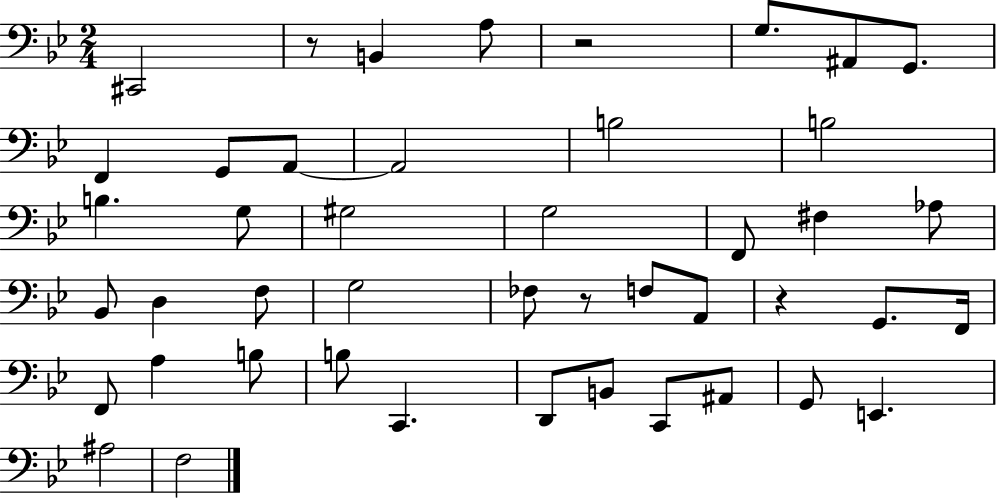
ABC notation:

X:1
T:
M:2/4
L:1/8
K:Bb clef=bass
^C,,4 | z =B,,2 A, | z4 | G,3/2 ^A,, G,,3/2 |
F,,2 G,, A,,- | A,,4 | =B,4 | =B,4 |
=B,3 G, | ^G,4 | G,4 | F,, ^F,2 _A, |
B,, D,2 F, | G,4 | _F, z =F, A,, | z2 G,,3/2 F,,/2 |
F,, A,2 =B, | =B, C,,3 | D,, =B,, C,, ^A,, | G,, =E,,3 |
^A,4 | F,4 |]